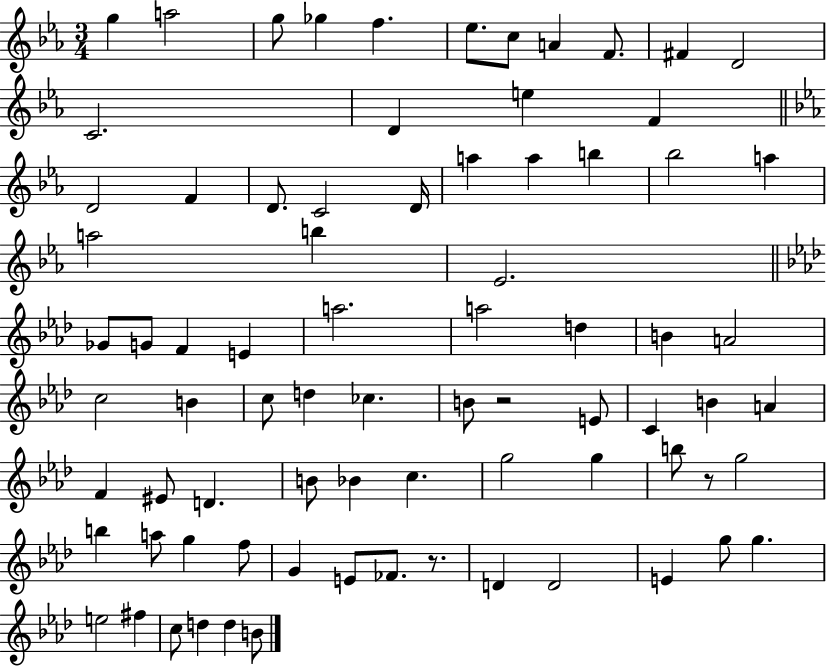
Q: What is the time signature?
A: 3/4